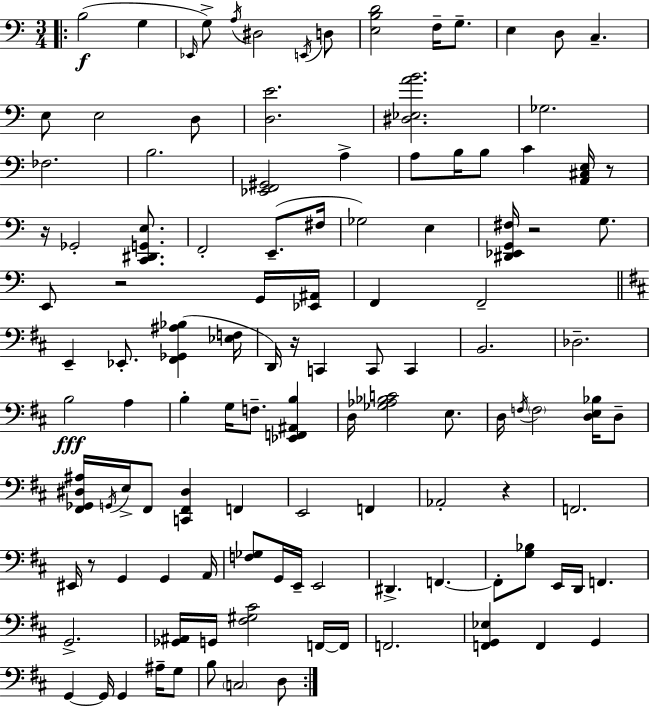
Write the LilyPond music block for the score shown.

{
  \clef bass
  \numericTimeSignature
  \time 3/4
  \key a \minor
  \repeat volta 2 { \bar ".|:" b2(\f g4 | \grace { ees,16 } g8->) \acciaccatura { a16 } dis2 \acciaccatura { e,16 } d8 | <e b d'>2 f16-- g8.-- | e4 d8 c4.-- | \break e8 e2 d8 | <d e'>2. | <dis ees a' b'>2. | ges2. | \break fes2. | b2. | <ees, f, gis,>2 a4-> | a8 b16 b8 c'4 <a, cis e>16 r8 | \break r16 ges,2-. <c, dis, g, e>8. | f,2-. e,8.--( fis16 | ges2) e4 | <dis, ees, g, fis>16 r2 g8. | \break e,8 r2 g,16 <ees, ais,>16 | f,4 f,2-- | \bar "||" \break \key d \major e,4-- ees,8.-. <fis, ges, ais bes>4( <ees f>16 | d,16) r16 c,4 c,8 c,4 | b,2. | des2.-- | \break b2\fff a4 | b4-. g16 f8.-- <ees, f, ais, b>4 | d16 <ges aes bes c'>2 e8. | d16 \acciaccatura { f16 } \parenthesize f2 <d e bes>16 d8-- | \break <fis, ges, dis ais>16 \acciaccatura { g,16 } e16-> fis,8 <c, fis, dis>4 f,4 | e,2 f,4 | aes,2-. r4 | f,2. | \break eis,16 r8 g,4 g,4 a,16 | <f ges>8 g,16 e,16-- e,2 | dis,4.-> f,4.~ | f,8-. <g bes>8 e,16 d,16 f,4. | \break g,2.-> | <ges, ais,>16 g,16 <fis gis cis'>2 f,16~ f,16 | f,2. | <f, g, ees>4 f,4 g,4 | \break g,4~ g,16 g,4 ais16-- g8 | b8 \parenthesize c2 d8 | }
}